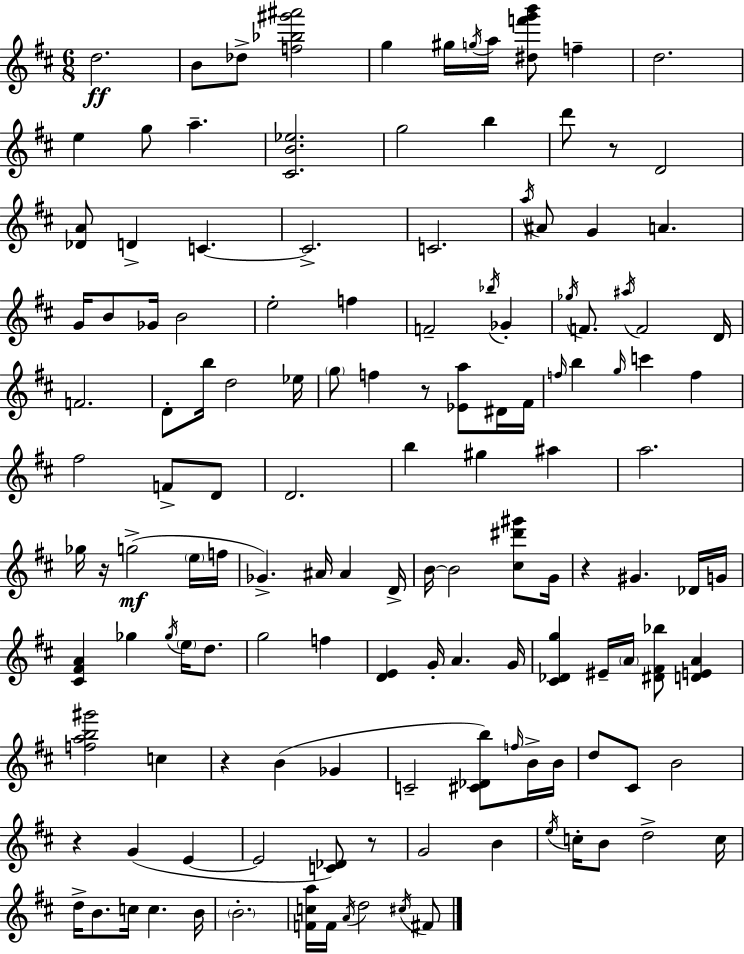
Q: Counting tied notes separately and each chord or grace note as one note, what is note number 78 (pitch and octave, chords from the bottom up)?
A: G#4